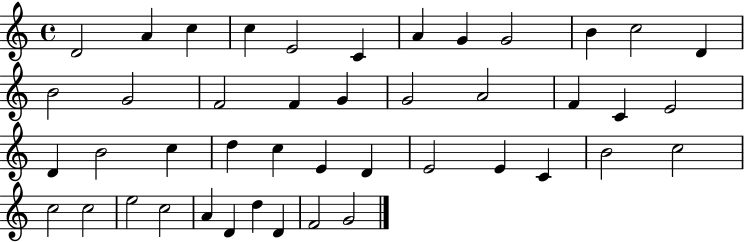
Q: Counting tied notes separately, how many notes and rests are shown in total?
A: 44